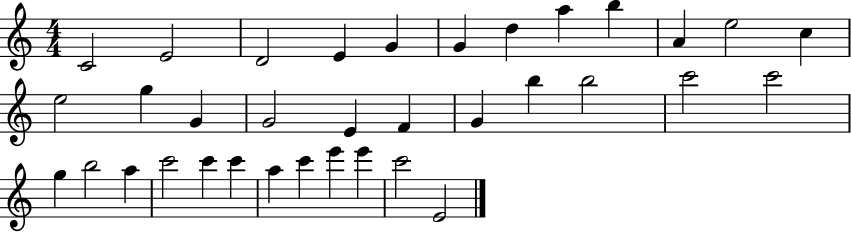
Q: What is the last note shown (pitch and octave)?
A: E4